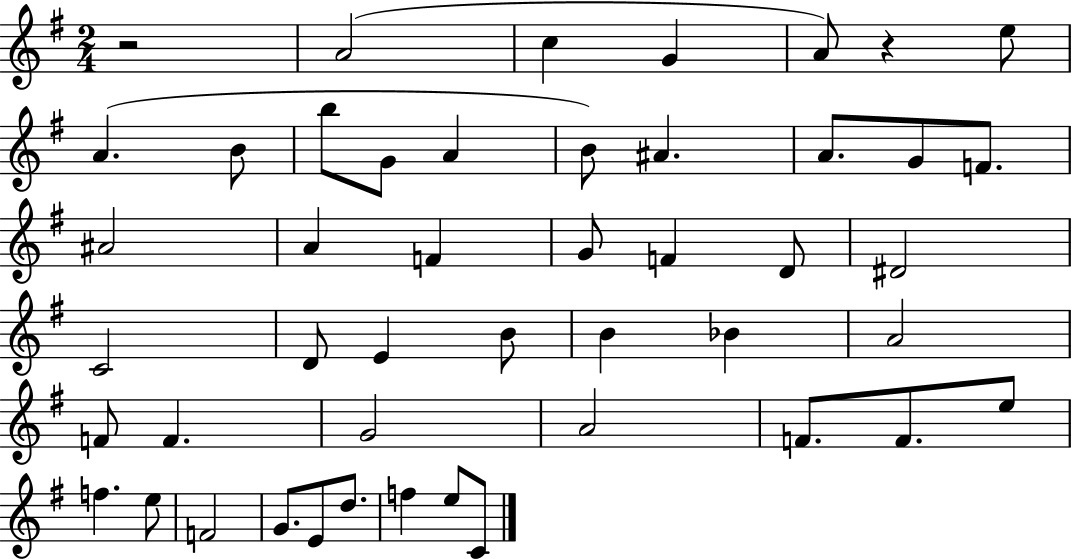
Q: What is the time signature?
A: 2/4